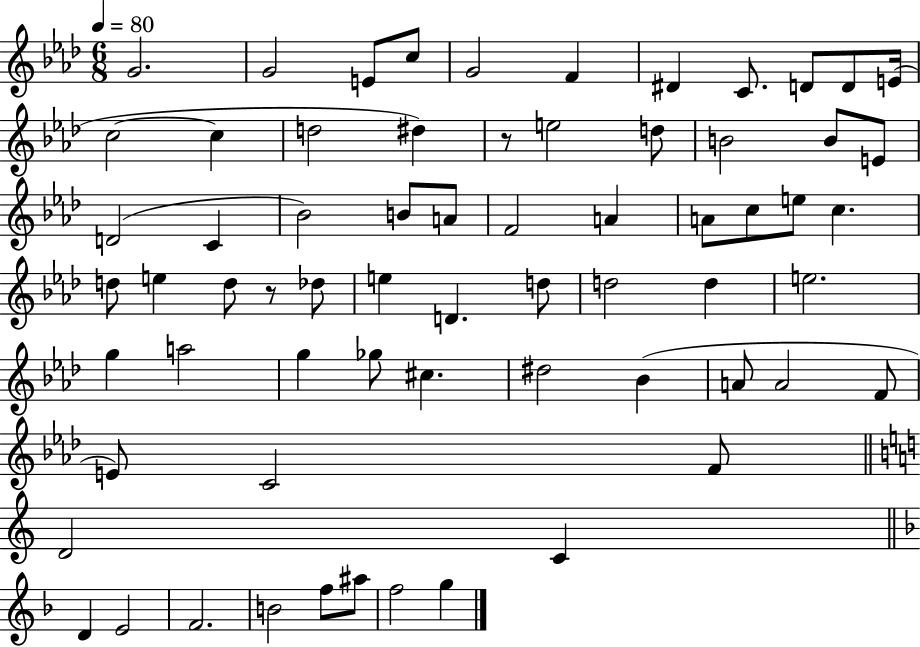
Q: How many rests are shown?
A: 2